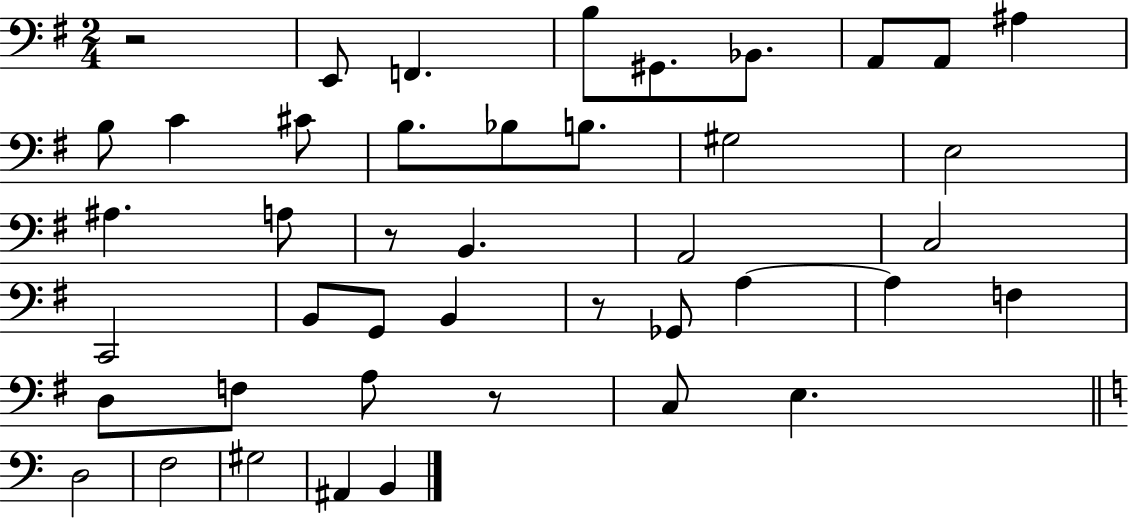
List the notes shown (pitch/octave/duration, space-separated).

R/h E2/e F2/q. B3/e G#2/e. Bb2/e. A2/e A2/e A#3/q B3/e C4/q C#4/e B3/e. Bb3/e B3/e. G#3/h E3/h A#3/q. A3/e R/e B2/q. A2/h C3/h C2/h B2/e G2/e B2/q R/e Gb2/e A3/q A3/q F3/q D3/e F3/e A3/e R/e C3/e E3/q. D3/h F3/h G#3/h A#2/q B2/q